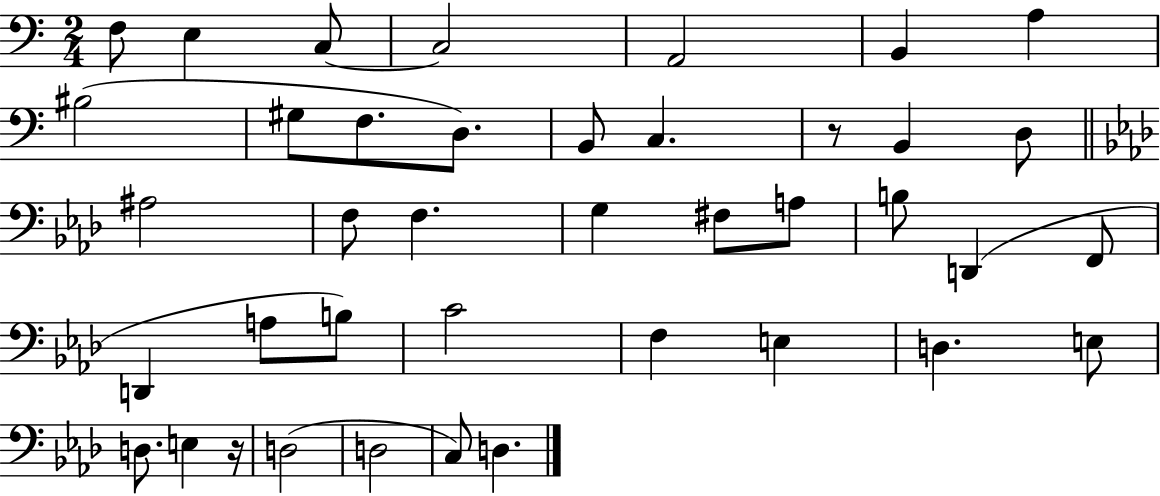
F3/e E3/q C3/e C3/h A2/h B2/q A3/q B#3/h G#3/e F3/e. D3/e. B2/e C3/q. R/e B2/q D3/e A#3/h F3/e F3/q. G3/q F#3/e A3/e B3/e D2/q F2/e D2/q A3/e B3/e C4/h F3/q E3/q D3/q. E3/e D3/e. E3/q R/s D3/h D3/h C3/e D3/q.